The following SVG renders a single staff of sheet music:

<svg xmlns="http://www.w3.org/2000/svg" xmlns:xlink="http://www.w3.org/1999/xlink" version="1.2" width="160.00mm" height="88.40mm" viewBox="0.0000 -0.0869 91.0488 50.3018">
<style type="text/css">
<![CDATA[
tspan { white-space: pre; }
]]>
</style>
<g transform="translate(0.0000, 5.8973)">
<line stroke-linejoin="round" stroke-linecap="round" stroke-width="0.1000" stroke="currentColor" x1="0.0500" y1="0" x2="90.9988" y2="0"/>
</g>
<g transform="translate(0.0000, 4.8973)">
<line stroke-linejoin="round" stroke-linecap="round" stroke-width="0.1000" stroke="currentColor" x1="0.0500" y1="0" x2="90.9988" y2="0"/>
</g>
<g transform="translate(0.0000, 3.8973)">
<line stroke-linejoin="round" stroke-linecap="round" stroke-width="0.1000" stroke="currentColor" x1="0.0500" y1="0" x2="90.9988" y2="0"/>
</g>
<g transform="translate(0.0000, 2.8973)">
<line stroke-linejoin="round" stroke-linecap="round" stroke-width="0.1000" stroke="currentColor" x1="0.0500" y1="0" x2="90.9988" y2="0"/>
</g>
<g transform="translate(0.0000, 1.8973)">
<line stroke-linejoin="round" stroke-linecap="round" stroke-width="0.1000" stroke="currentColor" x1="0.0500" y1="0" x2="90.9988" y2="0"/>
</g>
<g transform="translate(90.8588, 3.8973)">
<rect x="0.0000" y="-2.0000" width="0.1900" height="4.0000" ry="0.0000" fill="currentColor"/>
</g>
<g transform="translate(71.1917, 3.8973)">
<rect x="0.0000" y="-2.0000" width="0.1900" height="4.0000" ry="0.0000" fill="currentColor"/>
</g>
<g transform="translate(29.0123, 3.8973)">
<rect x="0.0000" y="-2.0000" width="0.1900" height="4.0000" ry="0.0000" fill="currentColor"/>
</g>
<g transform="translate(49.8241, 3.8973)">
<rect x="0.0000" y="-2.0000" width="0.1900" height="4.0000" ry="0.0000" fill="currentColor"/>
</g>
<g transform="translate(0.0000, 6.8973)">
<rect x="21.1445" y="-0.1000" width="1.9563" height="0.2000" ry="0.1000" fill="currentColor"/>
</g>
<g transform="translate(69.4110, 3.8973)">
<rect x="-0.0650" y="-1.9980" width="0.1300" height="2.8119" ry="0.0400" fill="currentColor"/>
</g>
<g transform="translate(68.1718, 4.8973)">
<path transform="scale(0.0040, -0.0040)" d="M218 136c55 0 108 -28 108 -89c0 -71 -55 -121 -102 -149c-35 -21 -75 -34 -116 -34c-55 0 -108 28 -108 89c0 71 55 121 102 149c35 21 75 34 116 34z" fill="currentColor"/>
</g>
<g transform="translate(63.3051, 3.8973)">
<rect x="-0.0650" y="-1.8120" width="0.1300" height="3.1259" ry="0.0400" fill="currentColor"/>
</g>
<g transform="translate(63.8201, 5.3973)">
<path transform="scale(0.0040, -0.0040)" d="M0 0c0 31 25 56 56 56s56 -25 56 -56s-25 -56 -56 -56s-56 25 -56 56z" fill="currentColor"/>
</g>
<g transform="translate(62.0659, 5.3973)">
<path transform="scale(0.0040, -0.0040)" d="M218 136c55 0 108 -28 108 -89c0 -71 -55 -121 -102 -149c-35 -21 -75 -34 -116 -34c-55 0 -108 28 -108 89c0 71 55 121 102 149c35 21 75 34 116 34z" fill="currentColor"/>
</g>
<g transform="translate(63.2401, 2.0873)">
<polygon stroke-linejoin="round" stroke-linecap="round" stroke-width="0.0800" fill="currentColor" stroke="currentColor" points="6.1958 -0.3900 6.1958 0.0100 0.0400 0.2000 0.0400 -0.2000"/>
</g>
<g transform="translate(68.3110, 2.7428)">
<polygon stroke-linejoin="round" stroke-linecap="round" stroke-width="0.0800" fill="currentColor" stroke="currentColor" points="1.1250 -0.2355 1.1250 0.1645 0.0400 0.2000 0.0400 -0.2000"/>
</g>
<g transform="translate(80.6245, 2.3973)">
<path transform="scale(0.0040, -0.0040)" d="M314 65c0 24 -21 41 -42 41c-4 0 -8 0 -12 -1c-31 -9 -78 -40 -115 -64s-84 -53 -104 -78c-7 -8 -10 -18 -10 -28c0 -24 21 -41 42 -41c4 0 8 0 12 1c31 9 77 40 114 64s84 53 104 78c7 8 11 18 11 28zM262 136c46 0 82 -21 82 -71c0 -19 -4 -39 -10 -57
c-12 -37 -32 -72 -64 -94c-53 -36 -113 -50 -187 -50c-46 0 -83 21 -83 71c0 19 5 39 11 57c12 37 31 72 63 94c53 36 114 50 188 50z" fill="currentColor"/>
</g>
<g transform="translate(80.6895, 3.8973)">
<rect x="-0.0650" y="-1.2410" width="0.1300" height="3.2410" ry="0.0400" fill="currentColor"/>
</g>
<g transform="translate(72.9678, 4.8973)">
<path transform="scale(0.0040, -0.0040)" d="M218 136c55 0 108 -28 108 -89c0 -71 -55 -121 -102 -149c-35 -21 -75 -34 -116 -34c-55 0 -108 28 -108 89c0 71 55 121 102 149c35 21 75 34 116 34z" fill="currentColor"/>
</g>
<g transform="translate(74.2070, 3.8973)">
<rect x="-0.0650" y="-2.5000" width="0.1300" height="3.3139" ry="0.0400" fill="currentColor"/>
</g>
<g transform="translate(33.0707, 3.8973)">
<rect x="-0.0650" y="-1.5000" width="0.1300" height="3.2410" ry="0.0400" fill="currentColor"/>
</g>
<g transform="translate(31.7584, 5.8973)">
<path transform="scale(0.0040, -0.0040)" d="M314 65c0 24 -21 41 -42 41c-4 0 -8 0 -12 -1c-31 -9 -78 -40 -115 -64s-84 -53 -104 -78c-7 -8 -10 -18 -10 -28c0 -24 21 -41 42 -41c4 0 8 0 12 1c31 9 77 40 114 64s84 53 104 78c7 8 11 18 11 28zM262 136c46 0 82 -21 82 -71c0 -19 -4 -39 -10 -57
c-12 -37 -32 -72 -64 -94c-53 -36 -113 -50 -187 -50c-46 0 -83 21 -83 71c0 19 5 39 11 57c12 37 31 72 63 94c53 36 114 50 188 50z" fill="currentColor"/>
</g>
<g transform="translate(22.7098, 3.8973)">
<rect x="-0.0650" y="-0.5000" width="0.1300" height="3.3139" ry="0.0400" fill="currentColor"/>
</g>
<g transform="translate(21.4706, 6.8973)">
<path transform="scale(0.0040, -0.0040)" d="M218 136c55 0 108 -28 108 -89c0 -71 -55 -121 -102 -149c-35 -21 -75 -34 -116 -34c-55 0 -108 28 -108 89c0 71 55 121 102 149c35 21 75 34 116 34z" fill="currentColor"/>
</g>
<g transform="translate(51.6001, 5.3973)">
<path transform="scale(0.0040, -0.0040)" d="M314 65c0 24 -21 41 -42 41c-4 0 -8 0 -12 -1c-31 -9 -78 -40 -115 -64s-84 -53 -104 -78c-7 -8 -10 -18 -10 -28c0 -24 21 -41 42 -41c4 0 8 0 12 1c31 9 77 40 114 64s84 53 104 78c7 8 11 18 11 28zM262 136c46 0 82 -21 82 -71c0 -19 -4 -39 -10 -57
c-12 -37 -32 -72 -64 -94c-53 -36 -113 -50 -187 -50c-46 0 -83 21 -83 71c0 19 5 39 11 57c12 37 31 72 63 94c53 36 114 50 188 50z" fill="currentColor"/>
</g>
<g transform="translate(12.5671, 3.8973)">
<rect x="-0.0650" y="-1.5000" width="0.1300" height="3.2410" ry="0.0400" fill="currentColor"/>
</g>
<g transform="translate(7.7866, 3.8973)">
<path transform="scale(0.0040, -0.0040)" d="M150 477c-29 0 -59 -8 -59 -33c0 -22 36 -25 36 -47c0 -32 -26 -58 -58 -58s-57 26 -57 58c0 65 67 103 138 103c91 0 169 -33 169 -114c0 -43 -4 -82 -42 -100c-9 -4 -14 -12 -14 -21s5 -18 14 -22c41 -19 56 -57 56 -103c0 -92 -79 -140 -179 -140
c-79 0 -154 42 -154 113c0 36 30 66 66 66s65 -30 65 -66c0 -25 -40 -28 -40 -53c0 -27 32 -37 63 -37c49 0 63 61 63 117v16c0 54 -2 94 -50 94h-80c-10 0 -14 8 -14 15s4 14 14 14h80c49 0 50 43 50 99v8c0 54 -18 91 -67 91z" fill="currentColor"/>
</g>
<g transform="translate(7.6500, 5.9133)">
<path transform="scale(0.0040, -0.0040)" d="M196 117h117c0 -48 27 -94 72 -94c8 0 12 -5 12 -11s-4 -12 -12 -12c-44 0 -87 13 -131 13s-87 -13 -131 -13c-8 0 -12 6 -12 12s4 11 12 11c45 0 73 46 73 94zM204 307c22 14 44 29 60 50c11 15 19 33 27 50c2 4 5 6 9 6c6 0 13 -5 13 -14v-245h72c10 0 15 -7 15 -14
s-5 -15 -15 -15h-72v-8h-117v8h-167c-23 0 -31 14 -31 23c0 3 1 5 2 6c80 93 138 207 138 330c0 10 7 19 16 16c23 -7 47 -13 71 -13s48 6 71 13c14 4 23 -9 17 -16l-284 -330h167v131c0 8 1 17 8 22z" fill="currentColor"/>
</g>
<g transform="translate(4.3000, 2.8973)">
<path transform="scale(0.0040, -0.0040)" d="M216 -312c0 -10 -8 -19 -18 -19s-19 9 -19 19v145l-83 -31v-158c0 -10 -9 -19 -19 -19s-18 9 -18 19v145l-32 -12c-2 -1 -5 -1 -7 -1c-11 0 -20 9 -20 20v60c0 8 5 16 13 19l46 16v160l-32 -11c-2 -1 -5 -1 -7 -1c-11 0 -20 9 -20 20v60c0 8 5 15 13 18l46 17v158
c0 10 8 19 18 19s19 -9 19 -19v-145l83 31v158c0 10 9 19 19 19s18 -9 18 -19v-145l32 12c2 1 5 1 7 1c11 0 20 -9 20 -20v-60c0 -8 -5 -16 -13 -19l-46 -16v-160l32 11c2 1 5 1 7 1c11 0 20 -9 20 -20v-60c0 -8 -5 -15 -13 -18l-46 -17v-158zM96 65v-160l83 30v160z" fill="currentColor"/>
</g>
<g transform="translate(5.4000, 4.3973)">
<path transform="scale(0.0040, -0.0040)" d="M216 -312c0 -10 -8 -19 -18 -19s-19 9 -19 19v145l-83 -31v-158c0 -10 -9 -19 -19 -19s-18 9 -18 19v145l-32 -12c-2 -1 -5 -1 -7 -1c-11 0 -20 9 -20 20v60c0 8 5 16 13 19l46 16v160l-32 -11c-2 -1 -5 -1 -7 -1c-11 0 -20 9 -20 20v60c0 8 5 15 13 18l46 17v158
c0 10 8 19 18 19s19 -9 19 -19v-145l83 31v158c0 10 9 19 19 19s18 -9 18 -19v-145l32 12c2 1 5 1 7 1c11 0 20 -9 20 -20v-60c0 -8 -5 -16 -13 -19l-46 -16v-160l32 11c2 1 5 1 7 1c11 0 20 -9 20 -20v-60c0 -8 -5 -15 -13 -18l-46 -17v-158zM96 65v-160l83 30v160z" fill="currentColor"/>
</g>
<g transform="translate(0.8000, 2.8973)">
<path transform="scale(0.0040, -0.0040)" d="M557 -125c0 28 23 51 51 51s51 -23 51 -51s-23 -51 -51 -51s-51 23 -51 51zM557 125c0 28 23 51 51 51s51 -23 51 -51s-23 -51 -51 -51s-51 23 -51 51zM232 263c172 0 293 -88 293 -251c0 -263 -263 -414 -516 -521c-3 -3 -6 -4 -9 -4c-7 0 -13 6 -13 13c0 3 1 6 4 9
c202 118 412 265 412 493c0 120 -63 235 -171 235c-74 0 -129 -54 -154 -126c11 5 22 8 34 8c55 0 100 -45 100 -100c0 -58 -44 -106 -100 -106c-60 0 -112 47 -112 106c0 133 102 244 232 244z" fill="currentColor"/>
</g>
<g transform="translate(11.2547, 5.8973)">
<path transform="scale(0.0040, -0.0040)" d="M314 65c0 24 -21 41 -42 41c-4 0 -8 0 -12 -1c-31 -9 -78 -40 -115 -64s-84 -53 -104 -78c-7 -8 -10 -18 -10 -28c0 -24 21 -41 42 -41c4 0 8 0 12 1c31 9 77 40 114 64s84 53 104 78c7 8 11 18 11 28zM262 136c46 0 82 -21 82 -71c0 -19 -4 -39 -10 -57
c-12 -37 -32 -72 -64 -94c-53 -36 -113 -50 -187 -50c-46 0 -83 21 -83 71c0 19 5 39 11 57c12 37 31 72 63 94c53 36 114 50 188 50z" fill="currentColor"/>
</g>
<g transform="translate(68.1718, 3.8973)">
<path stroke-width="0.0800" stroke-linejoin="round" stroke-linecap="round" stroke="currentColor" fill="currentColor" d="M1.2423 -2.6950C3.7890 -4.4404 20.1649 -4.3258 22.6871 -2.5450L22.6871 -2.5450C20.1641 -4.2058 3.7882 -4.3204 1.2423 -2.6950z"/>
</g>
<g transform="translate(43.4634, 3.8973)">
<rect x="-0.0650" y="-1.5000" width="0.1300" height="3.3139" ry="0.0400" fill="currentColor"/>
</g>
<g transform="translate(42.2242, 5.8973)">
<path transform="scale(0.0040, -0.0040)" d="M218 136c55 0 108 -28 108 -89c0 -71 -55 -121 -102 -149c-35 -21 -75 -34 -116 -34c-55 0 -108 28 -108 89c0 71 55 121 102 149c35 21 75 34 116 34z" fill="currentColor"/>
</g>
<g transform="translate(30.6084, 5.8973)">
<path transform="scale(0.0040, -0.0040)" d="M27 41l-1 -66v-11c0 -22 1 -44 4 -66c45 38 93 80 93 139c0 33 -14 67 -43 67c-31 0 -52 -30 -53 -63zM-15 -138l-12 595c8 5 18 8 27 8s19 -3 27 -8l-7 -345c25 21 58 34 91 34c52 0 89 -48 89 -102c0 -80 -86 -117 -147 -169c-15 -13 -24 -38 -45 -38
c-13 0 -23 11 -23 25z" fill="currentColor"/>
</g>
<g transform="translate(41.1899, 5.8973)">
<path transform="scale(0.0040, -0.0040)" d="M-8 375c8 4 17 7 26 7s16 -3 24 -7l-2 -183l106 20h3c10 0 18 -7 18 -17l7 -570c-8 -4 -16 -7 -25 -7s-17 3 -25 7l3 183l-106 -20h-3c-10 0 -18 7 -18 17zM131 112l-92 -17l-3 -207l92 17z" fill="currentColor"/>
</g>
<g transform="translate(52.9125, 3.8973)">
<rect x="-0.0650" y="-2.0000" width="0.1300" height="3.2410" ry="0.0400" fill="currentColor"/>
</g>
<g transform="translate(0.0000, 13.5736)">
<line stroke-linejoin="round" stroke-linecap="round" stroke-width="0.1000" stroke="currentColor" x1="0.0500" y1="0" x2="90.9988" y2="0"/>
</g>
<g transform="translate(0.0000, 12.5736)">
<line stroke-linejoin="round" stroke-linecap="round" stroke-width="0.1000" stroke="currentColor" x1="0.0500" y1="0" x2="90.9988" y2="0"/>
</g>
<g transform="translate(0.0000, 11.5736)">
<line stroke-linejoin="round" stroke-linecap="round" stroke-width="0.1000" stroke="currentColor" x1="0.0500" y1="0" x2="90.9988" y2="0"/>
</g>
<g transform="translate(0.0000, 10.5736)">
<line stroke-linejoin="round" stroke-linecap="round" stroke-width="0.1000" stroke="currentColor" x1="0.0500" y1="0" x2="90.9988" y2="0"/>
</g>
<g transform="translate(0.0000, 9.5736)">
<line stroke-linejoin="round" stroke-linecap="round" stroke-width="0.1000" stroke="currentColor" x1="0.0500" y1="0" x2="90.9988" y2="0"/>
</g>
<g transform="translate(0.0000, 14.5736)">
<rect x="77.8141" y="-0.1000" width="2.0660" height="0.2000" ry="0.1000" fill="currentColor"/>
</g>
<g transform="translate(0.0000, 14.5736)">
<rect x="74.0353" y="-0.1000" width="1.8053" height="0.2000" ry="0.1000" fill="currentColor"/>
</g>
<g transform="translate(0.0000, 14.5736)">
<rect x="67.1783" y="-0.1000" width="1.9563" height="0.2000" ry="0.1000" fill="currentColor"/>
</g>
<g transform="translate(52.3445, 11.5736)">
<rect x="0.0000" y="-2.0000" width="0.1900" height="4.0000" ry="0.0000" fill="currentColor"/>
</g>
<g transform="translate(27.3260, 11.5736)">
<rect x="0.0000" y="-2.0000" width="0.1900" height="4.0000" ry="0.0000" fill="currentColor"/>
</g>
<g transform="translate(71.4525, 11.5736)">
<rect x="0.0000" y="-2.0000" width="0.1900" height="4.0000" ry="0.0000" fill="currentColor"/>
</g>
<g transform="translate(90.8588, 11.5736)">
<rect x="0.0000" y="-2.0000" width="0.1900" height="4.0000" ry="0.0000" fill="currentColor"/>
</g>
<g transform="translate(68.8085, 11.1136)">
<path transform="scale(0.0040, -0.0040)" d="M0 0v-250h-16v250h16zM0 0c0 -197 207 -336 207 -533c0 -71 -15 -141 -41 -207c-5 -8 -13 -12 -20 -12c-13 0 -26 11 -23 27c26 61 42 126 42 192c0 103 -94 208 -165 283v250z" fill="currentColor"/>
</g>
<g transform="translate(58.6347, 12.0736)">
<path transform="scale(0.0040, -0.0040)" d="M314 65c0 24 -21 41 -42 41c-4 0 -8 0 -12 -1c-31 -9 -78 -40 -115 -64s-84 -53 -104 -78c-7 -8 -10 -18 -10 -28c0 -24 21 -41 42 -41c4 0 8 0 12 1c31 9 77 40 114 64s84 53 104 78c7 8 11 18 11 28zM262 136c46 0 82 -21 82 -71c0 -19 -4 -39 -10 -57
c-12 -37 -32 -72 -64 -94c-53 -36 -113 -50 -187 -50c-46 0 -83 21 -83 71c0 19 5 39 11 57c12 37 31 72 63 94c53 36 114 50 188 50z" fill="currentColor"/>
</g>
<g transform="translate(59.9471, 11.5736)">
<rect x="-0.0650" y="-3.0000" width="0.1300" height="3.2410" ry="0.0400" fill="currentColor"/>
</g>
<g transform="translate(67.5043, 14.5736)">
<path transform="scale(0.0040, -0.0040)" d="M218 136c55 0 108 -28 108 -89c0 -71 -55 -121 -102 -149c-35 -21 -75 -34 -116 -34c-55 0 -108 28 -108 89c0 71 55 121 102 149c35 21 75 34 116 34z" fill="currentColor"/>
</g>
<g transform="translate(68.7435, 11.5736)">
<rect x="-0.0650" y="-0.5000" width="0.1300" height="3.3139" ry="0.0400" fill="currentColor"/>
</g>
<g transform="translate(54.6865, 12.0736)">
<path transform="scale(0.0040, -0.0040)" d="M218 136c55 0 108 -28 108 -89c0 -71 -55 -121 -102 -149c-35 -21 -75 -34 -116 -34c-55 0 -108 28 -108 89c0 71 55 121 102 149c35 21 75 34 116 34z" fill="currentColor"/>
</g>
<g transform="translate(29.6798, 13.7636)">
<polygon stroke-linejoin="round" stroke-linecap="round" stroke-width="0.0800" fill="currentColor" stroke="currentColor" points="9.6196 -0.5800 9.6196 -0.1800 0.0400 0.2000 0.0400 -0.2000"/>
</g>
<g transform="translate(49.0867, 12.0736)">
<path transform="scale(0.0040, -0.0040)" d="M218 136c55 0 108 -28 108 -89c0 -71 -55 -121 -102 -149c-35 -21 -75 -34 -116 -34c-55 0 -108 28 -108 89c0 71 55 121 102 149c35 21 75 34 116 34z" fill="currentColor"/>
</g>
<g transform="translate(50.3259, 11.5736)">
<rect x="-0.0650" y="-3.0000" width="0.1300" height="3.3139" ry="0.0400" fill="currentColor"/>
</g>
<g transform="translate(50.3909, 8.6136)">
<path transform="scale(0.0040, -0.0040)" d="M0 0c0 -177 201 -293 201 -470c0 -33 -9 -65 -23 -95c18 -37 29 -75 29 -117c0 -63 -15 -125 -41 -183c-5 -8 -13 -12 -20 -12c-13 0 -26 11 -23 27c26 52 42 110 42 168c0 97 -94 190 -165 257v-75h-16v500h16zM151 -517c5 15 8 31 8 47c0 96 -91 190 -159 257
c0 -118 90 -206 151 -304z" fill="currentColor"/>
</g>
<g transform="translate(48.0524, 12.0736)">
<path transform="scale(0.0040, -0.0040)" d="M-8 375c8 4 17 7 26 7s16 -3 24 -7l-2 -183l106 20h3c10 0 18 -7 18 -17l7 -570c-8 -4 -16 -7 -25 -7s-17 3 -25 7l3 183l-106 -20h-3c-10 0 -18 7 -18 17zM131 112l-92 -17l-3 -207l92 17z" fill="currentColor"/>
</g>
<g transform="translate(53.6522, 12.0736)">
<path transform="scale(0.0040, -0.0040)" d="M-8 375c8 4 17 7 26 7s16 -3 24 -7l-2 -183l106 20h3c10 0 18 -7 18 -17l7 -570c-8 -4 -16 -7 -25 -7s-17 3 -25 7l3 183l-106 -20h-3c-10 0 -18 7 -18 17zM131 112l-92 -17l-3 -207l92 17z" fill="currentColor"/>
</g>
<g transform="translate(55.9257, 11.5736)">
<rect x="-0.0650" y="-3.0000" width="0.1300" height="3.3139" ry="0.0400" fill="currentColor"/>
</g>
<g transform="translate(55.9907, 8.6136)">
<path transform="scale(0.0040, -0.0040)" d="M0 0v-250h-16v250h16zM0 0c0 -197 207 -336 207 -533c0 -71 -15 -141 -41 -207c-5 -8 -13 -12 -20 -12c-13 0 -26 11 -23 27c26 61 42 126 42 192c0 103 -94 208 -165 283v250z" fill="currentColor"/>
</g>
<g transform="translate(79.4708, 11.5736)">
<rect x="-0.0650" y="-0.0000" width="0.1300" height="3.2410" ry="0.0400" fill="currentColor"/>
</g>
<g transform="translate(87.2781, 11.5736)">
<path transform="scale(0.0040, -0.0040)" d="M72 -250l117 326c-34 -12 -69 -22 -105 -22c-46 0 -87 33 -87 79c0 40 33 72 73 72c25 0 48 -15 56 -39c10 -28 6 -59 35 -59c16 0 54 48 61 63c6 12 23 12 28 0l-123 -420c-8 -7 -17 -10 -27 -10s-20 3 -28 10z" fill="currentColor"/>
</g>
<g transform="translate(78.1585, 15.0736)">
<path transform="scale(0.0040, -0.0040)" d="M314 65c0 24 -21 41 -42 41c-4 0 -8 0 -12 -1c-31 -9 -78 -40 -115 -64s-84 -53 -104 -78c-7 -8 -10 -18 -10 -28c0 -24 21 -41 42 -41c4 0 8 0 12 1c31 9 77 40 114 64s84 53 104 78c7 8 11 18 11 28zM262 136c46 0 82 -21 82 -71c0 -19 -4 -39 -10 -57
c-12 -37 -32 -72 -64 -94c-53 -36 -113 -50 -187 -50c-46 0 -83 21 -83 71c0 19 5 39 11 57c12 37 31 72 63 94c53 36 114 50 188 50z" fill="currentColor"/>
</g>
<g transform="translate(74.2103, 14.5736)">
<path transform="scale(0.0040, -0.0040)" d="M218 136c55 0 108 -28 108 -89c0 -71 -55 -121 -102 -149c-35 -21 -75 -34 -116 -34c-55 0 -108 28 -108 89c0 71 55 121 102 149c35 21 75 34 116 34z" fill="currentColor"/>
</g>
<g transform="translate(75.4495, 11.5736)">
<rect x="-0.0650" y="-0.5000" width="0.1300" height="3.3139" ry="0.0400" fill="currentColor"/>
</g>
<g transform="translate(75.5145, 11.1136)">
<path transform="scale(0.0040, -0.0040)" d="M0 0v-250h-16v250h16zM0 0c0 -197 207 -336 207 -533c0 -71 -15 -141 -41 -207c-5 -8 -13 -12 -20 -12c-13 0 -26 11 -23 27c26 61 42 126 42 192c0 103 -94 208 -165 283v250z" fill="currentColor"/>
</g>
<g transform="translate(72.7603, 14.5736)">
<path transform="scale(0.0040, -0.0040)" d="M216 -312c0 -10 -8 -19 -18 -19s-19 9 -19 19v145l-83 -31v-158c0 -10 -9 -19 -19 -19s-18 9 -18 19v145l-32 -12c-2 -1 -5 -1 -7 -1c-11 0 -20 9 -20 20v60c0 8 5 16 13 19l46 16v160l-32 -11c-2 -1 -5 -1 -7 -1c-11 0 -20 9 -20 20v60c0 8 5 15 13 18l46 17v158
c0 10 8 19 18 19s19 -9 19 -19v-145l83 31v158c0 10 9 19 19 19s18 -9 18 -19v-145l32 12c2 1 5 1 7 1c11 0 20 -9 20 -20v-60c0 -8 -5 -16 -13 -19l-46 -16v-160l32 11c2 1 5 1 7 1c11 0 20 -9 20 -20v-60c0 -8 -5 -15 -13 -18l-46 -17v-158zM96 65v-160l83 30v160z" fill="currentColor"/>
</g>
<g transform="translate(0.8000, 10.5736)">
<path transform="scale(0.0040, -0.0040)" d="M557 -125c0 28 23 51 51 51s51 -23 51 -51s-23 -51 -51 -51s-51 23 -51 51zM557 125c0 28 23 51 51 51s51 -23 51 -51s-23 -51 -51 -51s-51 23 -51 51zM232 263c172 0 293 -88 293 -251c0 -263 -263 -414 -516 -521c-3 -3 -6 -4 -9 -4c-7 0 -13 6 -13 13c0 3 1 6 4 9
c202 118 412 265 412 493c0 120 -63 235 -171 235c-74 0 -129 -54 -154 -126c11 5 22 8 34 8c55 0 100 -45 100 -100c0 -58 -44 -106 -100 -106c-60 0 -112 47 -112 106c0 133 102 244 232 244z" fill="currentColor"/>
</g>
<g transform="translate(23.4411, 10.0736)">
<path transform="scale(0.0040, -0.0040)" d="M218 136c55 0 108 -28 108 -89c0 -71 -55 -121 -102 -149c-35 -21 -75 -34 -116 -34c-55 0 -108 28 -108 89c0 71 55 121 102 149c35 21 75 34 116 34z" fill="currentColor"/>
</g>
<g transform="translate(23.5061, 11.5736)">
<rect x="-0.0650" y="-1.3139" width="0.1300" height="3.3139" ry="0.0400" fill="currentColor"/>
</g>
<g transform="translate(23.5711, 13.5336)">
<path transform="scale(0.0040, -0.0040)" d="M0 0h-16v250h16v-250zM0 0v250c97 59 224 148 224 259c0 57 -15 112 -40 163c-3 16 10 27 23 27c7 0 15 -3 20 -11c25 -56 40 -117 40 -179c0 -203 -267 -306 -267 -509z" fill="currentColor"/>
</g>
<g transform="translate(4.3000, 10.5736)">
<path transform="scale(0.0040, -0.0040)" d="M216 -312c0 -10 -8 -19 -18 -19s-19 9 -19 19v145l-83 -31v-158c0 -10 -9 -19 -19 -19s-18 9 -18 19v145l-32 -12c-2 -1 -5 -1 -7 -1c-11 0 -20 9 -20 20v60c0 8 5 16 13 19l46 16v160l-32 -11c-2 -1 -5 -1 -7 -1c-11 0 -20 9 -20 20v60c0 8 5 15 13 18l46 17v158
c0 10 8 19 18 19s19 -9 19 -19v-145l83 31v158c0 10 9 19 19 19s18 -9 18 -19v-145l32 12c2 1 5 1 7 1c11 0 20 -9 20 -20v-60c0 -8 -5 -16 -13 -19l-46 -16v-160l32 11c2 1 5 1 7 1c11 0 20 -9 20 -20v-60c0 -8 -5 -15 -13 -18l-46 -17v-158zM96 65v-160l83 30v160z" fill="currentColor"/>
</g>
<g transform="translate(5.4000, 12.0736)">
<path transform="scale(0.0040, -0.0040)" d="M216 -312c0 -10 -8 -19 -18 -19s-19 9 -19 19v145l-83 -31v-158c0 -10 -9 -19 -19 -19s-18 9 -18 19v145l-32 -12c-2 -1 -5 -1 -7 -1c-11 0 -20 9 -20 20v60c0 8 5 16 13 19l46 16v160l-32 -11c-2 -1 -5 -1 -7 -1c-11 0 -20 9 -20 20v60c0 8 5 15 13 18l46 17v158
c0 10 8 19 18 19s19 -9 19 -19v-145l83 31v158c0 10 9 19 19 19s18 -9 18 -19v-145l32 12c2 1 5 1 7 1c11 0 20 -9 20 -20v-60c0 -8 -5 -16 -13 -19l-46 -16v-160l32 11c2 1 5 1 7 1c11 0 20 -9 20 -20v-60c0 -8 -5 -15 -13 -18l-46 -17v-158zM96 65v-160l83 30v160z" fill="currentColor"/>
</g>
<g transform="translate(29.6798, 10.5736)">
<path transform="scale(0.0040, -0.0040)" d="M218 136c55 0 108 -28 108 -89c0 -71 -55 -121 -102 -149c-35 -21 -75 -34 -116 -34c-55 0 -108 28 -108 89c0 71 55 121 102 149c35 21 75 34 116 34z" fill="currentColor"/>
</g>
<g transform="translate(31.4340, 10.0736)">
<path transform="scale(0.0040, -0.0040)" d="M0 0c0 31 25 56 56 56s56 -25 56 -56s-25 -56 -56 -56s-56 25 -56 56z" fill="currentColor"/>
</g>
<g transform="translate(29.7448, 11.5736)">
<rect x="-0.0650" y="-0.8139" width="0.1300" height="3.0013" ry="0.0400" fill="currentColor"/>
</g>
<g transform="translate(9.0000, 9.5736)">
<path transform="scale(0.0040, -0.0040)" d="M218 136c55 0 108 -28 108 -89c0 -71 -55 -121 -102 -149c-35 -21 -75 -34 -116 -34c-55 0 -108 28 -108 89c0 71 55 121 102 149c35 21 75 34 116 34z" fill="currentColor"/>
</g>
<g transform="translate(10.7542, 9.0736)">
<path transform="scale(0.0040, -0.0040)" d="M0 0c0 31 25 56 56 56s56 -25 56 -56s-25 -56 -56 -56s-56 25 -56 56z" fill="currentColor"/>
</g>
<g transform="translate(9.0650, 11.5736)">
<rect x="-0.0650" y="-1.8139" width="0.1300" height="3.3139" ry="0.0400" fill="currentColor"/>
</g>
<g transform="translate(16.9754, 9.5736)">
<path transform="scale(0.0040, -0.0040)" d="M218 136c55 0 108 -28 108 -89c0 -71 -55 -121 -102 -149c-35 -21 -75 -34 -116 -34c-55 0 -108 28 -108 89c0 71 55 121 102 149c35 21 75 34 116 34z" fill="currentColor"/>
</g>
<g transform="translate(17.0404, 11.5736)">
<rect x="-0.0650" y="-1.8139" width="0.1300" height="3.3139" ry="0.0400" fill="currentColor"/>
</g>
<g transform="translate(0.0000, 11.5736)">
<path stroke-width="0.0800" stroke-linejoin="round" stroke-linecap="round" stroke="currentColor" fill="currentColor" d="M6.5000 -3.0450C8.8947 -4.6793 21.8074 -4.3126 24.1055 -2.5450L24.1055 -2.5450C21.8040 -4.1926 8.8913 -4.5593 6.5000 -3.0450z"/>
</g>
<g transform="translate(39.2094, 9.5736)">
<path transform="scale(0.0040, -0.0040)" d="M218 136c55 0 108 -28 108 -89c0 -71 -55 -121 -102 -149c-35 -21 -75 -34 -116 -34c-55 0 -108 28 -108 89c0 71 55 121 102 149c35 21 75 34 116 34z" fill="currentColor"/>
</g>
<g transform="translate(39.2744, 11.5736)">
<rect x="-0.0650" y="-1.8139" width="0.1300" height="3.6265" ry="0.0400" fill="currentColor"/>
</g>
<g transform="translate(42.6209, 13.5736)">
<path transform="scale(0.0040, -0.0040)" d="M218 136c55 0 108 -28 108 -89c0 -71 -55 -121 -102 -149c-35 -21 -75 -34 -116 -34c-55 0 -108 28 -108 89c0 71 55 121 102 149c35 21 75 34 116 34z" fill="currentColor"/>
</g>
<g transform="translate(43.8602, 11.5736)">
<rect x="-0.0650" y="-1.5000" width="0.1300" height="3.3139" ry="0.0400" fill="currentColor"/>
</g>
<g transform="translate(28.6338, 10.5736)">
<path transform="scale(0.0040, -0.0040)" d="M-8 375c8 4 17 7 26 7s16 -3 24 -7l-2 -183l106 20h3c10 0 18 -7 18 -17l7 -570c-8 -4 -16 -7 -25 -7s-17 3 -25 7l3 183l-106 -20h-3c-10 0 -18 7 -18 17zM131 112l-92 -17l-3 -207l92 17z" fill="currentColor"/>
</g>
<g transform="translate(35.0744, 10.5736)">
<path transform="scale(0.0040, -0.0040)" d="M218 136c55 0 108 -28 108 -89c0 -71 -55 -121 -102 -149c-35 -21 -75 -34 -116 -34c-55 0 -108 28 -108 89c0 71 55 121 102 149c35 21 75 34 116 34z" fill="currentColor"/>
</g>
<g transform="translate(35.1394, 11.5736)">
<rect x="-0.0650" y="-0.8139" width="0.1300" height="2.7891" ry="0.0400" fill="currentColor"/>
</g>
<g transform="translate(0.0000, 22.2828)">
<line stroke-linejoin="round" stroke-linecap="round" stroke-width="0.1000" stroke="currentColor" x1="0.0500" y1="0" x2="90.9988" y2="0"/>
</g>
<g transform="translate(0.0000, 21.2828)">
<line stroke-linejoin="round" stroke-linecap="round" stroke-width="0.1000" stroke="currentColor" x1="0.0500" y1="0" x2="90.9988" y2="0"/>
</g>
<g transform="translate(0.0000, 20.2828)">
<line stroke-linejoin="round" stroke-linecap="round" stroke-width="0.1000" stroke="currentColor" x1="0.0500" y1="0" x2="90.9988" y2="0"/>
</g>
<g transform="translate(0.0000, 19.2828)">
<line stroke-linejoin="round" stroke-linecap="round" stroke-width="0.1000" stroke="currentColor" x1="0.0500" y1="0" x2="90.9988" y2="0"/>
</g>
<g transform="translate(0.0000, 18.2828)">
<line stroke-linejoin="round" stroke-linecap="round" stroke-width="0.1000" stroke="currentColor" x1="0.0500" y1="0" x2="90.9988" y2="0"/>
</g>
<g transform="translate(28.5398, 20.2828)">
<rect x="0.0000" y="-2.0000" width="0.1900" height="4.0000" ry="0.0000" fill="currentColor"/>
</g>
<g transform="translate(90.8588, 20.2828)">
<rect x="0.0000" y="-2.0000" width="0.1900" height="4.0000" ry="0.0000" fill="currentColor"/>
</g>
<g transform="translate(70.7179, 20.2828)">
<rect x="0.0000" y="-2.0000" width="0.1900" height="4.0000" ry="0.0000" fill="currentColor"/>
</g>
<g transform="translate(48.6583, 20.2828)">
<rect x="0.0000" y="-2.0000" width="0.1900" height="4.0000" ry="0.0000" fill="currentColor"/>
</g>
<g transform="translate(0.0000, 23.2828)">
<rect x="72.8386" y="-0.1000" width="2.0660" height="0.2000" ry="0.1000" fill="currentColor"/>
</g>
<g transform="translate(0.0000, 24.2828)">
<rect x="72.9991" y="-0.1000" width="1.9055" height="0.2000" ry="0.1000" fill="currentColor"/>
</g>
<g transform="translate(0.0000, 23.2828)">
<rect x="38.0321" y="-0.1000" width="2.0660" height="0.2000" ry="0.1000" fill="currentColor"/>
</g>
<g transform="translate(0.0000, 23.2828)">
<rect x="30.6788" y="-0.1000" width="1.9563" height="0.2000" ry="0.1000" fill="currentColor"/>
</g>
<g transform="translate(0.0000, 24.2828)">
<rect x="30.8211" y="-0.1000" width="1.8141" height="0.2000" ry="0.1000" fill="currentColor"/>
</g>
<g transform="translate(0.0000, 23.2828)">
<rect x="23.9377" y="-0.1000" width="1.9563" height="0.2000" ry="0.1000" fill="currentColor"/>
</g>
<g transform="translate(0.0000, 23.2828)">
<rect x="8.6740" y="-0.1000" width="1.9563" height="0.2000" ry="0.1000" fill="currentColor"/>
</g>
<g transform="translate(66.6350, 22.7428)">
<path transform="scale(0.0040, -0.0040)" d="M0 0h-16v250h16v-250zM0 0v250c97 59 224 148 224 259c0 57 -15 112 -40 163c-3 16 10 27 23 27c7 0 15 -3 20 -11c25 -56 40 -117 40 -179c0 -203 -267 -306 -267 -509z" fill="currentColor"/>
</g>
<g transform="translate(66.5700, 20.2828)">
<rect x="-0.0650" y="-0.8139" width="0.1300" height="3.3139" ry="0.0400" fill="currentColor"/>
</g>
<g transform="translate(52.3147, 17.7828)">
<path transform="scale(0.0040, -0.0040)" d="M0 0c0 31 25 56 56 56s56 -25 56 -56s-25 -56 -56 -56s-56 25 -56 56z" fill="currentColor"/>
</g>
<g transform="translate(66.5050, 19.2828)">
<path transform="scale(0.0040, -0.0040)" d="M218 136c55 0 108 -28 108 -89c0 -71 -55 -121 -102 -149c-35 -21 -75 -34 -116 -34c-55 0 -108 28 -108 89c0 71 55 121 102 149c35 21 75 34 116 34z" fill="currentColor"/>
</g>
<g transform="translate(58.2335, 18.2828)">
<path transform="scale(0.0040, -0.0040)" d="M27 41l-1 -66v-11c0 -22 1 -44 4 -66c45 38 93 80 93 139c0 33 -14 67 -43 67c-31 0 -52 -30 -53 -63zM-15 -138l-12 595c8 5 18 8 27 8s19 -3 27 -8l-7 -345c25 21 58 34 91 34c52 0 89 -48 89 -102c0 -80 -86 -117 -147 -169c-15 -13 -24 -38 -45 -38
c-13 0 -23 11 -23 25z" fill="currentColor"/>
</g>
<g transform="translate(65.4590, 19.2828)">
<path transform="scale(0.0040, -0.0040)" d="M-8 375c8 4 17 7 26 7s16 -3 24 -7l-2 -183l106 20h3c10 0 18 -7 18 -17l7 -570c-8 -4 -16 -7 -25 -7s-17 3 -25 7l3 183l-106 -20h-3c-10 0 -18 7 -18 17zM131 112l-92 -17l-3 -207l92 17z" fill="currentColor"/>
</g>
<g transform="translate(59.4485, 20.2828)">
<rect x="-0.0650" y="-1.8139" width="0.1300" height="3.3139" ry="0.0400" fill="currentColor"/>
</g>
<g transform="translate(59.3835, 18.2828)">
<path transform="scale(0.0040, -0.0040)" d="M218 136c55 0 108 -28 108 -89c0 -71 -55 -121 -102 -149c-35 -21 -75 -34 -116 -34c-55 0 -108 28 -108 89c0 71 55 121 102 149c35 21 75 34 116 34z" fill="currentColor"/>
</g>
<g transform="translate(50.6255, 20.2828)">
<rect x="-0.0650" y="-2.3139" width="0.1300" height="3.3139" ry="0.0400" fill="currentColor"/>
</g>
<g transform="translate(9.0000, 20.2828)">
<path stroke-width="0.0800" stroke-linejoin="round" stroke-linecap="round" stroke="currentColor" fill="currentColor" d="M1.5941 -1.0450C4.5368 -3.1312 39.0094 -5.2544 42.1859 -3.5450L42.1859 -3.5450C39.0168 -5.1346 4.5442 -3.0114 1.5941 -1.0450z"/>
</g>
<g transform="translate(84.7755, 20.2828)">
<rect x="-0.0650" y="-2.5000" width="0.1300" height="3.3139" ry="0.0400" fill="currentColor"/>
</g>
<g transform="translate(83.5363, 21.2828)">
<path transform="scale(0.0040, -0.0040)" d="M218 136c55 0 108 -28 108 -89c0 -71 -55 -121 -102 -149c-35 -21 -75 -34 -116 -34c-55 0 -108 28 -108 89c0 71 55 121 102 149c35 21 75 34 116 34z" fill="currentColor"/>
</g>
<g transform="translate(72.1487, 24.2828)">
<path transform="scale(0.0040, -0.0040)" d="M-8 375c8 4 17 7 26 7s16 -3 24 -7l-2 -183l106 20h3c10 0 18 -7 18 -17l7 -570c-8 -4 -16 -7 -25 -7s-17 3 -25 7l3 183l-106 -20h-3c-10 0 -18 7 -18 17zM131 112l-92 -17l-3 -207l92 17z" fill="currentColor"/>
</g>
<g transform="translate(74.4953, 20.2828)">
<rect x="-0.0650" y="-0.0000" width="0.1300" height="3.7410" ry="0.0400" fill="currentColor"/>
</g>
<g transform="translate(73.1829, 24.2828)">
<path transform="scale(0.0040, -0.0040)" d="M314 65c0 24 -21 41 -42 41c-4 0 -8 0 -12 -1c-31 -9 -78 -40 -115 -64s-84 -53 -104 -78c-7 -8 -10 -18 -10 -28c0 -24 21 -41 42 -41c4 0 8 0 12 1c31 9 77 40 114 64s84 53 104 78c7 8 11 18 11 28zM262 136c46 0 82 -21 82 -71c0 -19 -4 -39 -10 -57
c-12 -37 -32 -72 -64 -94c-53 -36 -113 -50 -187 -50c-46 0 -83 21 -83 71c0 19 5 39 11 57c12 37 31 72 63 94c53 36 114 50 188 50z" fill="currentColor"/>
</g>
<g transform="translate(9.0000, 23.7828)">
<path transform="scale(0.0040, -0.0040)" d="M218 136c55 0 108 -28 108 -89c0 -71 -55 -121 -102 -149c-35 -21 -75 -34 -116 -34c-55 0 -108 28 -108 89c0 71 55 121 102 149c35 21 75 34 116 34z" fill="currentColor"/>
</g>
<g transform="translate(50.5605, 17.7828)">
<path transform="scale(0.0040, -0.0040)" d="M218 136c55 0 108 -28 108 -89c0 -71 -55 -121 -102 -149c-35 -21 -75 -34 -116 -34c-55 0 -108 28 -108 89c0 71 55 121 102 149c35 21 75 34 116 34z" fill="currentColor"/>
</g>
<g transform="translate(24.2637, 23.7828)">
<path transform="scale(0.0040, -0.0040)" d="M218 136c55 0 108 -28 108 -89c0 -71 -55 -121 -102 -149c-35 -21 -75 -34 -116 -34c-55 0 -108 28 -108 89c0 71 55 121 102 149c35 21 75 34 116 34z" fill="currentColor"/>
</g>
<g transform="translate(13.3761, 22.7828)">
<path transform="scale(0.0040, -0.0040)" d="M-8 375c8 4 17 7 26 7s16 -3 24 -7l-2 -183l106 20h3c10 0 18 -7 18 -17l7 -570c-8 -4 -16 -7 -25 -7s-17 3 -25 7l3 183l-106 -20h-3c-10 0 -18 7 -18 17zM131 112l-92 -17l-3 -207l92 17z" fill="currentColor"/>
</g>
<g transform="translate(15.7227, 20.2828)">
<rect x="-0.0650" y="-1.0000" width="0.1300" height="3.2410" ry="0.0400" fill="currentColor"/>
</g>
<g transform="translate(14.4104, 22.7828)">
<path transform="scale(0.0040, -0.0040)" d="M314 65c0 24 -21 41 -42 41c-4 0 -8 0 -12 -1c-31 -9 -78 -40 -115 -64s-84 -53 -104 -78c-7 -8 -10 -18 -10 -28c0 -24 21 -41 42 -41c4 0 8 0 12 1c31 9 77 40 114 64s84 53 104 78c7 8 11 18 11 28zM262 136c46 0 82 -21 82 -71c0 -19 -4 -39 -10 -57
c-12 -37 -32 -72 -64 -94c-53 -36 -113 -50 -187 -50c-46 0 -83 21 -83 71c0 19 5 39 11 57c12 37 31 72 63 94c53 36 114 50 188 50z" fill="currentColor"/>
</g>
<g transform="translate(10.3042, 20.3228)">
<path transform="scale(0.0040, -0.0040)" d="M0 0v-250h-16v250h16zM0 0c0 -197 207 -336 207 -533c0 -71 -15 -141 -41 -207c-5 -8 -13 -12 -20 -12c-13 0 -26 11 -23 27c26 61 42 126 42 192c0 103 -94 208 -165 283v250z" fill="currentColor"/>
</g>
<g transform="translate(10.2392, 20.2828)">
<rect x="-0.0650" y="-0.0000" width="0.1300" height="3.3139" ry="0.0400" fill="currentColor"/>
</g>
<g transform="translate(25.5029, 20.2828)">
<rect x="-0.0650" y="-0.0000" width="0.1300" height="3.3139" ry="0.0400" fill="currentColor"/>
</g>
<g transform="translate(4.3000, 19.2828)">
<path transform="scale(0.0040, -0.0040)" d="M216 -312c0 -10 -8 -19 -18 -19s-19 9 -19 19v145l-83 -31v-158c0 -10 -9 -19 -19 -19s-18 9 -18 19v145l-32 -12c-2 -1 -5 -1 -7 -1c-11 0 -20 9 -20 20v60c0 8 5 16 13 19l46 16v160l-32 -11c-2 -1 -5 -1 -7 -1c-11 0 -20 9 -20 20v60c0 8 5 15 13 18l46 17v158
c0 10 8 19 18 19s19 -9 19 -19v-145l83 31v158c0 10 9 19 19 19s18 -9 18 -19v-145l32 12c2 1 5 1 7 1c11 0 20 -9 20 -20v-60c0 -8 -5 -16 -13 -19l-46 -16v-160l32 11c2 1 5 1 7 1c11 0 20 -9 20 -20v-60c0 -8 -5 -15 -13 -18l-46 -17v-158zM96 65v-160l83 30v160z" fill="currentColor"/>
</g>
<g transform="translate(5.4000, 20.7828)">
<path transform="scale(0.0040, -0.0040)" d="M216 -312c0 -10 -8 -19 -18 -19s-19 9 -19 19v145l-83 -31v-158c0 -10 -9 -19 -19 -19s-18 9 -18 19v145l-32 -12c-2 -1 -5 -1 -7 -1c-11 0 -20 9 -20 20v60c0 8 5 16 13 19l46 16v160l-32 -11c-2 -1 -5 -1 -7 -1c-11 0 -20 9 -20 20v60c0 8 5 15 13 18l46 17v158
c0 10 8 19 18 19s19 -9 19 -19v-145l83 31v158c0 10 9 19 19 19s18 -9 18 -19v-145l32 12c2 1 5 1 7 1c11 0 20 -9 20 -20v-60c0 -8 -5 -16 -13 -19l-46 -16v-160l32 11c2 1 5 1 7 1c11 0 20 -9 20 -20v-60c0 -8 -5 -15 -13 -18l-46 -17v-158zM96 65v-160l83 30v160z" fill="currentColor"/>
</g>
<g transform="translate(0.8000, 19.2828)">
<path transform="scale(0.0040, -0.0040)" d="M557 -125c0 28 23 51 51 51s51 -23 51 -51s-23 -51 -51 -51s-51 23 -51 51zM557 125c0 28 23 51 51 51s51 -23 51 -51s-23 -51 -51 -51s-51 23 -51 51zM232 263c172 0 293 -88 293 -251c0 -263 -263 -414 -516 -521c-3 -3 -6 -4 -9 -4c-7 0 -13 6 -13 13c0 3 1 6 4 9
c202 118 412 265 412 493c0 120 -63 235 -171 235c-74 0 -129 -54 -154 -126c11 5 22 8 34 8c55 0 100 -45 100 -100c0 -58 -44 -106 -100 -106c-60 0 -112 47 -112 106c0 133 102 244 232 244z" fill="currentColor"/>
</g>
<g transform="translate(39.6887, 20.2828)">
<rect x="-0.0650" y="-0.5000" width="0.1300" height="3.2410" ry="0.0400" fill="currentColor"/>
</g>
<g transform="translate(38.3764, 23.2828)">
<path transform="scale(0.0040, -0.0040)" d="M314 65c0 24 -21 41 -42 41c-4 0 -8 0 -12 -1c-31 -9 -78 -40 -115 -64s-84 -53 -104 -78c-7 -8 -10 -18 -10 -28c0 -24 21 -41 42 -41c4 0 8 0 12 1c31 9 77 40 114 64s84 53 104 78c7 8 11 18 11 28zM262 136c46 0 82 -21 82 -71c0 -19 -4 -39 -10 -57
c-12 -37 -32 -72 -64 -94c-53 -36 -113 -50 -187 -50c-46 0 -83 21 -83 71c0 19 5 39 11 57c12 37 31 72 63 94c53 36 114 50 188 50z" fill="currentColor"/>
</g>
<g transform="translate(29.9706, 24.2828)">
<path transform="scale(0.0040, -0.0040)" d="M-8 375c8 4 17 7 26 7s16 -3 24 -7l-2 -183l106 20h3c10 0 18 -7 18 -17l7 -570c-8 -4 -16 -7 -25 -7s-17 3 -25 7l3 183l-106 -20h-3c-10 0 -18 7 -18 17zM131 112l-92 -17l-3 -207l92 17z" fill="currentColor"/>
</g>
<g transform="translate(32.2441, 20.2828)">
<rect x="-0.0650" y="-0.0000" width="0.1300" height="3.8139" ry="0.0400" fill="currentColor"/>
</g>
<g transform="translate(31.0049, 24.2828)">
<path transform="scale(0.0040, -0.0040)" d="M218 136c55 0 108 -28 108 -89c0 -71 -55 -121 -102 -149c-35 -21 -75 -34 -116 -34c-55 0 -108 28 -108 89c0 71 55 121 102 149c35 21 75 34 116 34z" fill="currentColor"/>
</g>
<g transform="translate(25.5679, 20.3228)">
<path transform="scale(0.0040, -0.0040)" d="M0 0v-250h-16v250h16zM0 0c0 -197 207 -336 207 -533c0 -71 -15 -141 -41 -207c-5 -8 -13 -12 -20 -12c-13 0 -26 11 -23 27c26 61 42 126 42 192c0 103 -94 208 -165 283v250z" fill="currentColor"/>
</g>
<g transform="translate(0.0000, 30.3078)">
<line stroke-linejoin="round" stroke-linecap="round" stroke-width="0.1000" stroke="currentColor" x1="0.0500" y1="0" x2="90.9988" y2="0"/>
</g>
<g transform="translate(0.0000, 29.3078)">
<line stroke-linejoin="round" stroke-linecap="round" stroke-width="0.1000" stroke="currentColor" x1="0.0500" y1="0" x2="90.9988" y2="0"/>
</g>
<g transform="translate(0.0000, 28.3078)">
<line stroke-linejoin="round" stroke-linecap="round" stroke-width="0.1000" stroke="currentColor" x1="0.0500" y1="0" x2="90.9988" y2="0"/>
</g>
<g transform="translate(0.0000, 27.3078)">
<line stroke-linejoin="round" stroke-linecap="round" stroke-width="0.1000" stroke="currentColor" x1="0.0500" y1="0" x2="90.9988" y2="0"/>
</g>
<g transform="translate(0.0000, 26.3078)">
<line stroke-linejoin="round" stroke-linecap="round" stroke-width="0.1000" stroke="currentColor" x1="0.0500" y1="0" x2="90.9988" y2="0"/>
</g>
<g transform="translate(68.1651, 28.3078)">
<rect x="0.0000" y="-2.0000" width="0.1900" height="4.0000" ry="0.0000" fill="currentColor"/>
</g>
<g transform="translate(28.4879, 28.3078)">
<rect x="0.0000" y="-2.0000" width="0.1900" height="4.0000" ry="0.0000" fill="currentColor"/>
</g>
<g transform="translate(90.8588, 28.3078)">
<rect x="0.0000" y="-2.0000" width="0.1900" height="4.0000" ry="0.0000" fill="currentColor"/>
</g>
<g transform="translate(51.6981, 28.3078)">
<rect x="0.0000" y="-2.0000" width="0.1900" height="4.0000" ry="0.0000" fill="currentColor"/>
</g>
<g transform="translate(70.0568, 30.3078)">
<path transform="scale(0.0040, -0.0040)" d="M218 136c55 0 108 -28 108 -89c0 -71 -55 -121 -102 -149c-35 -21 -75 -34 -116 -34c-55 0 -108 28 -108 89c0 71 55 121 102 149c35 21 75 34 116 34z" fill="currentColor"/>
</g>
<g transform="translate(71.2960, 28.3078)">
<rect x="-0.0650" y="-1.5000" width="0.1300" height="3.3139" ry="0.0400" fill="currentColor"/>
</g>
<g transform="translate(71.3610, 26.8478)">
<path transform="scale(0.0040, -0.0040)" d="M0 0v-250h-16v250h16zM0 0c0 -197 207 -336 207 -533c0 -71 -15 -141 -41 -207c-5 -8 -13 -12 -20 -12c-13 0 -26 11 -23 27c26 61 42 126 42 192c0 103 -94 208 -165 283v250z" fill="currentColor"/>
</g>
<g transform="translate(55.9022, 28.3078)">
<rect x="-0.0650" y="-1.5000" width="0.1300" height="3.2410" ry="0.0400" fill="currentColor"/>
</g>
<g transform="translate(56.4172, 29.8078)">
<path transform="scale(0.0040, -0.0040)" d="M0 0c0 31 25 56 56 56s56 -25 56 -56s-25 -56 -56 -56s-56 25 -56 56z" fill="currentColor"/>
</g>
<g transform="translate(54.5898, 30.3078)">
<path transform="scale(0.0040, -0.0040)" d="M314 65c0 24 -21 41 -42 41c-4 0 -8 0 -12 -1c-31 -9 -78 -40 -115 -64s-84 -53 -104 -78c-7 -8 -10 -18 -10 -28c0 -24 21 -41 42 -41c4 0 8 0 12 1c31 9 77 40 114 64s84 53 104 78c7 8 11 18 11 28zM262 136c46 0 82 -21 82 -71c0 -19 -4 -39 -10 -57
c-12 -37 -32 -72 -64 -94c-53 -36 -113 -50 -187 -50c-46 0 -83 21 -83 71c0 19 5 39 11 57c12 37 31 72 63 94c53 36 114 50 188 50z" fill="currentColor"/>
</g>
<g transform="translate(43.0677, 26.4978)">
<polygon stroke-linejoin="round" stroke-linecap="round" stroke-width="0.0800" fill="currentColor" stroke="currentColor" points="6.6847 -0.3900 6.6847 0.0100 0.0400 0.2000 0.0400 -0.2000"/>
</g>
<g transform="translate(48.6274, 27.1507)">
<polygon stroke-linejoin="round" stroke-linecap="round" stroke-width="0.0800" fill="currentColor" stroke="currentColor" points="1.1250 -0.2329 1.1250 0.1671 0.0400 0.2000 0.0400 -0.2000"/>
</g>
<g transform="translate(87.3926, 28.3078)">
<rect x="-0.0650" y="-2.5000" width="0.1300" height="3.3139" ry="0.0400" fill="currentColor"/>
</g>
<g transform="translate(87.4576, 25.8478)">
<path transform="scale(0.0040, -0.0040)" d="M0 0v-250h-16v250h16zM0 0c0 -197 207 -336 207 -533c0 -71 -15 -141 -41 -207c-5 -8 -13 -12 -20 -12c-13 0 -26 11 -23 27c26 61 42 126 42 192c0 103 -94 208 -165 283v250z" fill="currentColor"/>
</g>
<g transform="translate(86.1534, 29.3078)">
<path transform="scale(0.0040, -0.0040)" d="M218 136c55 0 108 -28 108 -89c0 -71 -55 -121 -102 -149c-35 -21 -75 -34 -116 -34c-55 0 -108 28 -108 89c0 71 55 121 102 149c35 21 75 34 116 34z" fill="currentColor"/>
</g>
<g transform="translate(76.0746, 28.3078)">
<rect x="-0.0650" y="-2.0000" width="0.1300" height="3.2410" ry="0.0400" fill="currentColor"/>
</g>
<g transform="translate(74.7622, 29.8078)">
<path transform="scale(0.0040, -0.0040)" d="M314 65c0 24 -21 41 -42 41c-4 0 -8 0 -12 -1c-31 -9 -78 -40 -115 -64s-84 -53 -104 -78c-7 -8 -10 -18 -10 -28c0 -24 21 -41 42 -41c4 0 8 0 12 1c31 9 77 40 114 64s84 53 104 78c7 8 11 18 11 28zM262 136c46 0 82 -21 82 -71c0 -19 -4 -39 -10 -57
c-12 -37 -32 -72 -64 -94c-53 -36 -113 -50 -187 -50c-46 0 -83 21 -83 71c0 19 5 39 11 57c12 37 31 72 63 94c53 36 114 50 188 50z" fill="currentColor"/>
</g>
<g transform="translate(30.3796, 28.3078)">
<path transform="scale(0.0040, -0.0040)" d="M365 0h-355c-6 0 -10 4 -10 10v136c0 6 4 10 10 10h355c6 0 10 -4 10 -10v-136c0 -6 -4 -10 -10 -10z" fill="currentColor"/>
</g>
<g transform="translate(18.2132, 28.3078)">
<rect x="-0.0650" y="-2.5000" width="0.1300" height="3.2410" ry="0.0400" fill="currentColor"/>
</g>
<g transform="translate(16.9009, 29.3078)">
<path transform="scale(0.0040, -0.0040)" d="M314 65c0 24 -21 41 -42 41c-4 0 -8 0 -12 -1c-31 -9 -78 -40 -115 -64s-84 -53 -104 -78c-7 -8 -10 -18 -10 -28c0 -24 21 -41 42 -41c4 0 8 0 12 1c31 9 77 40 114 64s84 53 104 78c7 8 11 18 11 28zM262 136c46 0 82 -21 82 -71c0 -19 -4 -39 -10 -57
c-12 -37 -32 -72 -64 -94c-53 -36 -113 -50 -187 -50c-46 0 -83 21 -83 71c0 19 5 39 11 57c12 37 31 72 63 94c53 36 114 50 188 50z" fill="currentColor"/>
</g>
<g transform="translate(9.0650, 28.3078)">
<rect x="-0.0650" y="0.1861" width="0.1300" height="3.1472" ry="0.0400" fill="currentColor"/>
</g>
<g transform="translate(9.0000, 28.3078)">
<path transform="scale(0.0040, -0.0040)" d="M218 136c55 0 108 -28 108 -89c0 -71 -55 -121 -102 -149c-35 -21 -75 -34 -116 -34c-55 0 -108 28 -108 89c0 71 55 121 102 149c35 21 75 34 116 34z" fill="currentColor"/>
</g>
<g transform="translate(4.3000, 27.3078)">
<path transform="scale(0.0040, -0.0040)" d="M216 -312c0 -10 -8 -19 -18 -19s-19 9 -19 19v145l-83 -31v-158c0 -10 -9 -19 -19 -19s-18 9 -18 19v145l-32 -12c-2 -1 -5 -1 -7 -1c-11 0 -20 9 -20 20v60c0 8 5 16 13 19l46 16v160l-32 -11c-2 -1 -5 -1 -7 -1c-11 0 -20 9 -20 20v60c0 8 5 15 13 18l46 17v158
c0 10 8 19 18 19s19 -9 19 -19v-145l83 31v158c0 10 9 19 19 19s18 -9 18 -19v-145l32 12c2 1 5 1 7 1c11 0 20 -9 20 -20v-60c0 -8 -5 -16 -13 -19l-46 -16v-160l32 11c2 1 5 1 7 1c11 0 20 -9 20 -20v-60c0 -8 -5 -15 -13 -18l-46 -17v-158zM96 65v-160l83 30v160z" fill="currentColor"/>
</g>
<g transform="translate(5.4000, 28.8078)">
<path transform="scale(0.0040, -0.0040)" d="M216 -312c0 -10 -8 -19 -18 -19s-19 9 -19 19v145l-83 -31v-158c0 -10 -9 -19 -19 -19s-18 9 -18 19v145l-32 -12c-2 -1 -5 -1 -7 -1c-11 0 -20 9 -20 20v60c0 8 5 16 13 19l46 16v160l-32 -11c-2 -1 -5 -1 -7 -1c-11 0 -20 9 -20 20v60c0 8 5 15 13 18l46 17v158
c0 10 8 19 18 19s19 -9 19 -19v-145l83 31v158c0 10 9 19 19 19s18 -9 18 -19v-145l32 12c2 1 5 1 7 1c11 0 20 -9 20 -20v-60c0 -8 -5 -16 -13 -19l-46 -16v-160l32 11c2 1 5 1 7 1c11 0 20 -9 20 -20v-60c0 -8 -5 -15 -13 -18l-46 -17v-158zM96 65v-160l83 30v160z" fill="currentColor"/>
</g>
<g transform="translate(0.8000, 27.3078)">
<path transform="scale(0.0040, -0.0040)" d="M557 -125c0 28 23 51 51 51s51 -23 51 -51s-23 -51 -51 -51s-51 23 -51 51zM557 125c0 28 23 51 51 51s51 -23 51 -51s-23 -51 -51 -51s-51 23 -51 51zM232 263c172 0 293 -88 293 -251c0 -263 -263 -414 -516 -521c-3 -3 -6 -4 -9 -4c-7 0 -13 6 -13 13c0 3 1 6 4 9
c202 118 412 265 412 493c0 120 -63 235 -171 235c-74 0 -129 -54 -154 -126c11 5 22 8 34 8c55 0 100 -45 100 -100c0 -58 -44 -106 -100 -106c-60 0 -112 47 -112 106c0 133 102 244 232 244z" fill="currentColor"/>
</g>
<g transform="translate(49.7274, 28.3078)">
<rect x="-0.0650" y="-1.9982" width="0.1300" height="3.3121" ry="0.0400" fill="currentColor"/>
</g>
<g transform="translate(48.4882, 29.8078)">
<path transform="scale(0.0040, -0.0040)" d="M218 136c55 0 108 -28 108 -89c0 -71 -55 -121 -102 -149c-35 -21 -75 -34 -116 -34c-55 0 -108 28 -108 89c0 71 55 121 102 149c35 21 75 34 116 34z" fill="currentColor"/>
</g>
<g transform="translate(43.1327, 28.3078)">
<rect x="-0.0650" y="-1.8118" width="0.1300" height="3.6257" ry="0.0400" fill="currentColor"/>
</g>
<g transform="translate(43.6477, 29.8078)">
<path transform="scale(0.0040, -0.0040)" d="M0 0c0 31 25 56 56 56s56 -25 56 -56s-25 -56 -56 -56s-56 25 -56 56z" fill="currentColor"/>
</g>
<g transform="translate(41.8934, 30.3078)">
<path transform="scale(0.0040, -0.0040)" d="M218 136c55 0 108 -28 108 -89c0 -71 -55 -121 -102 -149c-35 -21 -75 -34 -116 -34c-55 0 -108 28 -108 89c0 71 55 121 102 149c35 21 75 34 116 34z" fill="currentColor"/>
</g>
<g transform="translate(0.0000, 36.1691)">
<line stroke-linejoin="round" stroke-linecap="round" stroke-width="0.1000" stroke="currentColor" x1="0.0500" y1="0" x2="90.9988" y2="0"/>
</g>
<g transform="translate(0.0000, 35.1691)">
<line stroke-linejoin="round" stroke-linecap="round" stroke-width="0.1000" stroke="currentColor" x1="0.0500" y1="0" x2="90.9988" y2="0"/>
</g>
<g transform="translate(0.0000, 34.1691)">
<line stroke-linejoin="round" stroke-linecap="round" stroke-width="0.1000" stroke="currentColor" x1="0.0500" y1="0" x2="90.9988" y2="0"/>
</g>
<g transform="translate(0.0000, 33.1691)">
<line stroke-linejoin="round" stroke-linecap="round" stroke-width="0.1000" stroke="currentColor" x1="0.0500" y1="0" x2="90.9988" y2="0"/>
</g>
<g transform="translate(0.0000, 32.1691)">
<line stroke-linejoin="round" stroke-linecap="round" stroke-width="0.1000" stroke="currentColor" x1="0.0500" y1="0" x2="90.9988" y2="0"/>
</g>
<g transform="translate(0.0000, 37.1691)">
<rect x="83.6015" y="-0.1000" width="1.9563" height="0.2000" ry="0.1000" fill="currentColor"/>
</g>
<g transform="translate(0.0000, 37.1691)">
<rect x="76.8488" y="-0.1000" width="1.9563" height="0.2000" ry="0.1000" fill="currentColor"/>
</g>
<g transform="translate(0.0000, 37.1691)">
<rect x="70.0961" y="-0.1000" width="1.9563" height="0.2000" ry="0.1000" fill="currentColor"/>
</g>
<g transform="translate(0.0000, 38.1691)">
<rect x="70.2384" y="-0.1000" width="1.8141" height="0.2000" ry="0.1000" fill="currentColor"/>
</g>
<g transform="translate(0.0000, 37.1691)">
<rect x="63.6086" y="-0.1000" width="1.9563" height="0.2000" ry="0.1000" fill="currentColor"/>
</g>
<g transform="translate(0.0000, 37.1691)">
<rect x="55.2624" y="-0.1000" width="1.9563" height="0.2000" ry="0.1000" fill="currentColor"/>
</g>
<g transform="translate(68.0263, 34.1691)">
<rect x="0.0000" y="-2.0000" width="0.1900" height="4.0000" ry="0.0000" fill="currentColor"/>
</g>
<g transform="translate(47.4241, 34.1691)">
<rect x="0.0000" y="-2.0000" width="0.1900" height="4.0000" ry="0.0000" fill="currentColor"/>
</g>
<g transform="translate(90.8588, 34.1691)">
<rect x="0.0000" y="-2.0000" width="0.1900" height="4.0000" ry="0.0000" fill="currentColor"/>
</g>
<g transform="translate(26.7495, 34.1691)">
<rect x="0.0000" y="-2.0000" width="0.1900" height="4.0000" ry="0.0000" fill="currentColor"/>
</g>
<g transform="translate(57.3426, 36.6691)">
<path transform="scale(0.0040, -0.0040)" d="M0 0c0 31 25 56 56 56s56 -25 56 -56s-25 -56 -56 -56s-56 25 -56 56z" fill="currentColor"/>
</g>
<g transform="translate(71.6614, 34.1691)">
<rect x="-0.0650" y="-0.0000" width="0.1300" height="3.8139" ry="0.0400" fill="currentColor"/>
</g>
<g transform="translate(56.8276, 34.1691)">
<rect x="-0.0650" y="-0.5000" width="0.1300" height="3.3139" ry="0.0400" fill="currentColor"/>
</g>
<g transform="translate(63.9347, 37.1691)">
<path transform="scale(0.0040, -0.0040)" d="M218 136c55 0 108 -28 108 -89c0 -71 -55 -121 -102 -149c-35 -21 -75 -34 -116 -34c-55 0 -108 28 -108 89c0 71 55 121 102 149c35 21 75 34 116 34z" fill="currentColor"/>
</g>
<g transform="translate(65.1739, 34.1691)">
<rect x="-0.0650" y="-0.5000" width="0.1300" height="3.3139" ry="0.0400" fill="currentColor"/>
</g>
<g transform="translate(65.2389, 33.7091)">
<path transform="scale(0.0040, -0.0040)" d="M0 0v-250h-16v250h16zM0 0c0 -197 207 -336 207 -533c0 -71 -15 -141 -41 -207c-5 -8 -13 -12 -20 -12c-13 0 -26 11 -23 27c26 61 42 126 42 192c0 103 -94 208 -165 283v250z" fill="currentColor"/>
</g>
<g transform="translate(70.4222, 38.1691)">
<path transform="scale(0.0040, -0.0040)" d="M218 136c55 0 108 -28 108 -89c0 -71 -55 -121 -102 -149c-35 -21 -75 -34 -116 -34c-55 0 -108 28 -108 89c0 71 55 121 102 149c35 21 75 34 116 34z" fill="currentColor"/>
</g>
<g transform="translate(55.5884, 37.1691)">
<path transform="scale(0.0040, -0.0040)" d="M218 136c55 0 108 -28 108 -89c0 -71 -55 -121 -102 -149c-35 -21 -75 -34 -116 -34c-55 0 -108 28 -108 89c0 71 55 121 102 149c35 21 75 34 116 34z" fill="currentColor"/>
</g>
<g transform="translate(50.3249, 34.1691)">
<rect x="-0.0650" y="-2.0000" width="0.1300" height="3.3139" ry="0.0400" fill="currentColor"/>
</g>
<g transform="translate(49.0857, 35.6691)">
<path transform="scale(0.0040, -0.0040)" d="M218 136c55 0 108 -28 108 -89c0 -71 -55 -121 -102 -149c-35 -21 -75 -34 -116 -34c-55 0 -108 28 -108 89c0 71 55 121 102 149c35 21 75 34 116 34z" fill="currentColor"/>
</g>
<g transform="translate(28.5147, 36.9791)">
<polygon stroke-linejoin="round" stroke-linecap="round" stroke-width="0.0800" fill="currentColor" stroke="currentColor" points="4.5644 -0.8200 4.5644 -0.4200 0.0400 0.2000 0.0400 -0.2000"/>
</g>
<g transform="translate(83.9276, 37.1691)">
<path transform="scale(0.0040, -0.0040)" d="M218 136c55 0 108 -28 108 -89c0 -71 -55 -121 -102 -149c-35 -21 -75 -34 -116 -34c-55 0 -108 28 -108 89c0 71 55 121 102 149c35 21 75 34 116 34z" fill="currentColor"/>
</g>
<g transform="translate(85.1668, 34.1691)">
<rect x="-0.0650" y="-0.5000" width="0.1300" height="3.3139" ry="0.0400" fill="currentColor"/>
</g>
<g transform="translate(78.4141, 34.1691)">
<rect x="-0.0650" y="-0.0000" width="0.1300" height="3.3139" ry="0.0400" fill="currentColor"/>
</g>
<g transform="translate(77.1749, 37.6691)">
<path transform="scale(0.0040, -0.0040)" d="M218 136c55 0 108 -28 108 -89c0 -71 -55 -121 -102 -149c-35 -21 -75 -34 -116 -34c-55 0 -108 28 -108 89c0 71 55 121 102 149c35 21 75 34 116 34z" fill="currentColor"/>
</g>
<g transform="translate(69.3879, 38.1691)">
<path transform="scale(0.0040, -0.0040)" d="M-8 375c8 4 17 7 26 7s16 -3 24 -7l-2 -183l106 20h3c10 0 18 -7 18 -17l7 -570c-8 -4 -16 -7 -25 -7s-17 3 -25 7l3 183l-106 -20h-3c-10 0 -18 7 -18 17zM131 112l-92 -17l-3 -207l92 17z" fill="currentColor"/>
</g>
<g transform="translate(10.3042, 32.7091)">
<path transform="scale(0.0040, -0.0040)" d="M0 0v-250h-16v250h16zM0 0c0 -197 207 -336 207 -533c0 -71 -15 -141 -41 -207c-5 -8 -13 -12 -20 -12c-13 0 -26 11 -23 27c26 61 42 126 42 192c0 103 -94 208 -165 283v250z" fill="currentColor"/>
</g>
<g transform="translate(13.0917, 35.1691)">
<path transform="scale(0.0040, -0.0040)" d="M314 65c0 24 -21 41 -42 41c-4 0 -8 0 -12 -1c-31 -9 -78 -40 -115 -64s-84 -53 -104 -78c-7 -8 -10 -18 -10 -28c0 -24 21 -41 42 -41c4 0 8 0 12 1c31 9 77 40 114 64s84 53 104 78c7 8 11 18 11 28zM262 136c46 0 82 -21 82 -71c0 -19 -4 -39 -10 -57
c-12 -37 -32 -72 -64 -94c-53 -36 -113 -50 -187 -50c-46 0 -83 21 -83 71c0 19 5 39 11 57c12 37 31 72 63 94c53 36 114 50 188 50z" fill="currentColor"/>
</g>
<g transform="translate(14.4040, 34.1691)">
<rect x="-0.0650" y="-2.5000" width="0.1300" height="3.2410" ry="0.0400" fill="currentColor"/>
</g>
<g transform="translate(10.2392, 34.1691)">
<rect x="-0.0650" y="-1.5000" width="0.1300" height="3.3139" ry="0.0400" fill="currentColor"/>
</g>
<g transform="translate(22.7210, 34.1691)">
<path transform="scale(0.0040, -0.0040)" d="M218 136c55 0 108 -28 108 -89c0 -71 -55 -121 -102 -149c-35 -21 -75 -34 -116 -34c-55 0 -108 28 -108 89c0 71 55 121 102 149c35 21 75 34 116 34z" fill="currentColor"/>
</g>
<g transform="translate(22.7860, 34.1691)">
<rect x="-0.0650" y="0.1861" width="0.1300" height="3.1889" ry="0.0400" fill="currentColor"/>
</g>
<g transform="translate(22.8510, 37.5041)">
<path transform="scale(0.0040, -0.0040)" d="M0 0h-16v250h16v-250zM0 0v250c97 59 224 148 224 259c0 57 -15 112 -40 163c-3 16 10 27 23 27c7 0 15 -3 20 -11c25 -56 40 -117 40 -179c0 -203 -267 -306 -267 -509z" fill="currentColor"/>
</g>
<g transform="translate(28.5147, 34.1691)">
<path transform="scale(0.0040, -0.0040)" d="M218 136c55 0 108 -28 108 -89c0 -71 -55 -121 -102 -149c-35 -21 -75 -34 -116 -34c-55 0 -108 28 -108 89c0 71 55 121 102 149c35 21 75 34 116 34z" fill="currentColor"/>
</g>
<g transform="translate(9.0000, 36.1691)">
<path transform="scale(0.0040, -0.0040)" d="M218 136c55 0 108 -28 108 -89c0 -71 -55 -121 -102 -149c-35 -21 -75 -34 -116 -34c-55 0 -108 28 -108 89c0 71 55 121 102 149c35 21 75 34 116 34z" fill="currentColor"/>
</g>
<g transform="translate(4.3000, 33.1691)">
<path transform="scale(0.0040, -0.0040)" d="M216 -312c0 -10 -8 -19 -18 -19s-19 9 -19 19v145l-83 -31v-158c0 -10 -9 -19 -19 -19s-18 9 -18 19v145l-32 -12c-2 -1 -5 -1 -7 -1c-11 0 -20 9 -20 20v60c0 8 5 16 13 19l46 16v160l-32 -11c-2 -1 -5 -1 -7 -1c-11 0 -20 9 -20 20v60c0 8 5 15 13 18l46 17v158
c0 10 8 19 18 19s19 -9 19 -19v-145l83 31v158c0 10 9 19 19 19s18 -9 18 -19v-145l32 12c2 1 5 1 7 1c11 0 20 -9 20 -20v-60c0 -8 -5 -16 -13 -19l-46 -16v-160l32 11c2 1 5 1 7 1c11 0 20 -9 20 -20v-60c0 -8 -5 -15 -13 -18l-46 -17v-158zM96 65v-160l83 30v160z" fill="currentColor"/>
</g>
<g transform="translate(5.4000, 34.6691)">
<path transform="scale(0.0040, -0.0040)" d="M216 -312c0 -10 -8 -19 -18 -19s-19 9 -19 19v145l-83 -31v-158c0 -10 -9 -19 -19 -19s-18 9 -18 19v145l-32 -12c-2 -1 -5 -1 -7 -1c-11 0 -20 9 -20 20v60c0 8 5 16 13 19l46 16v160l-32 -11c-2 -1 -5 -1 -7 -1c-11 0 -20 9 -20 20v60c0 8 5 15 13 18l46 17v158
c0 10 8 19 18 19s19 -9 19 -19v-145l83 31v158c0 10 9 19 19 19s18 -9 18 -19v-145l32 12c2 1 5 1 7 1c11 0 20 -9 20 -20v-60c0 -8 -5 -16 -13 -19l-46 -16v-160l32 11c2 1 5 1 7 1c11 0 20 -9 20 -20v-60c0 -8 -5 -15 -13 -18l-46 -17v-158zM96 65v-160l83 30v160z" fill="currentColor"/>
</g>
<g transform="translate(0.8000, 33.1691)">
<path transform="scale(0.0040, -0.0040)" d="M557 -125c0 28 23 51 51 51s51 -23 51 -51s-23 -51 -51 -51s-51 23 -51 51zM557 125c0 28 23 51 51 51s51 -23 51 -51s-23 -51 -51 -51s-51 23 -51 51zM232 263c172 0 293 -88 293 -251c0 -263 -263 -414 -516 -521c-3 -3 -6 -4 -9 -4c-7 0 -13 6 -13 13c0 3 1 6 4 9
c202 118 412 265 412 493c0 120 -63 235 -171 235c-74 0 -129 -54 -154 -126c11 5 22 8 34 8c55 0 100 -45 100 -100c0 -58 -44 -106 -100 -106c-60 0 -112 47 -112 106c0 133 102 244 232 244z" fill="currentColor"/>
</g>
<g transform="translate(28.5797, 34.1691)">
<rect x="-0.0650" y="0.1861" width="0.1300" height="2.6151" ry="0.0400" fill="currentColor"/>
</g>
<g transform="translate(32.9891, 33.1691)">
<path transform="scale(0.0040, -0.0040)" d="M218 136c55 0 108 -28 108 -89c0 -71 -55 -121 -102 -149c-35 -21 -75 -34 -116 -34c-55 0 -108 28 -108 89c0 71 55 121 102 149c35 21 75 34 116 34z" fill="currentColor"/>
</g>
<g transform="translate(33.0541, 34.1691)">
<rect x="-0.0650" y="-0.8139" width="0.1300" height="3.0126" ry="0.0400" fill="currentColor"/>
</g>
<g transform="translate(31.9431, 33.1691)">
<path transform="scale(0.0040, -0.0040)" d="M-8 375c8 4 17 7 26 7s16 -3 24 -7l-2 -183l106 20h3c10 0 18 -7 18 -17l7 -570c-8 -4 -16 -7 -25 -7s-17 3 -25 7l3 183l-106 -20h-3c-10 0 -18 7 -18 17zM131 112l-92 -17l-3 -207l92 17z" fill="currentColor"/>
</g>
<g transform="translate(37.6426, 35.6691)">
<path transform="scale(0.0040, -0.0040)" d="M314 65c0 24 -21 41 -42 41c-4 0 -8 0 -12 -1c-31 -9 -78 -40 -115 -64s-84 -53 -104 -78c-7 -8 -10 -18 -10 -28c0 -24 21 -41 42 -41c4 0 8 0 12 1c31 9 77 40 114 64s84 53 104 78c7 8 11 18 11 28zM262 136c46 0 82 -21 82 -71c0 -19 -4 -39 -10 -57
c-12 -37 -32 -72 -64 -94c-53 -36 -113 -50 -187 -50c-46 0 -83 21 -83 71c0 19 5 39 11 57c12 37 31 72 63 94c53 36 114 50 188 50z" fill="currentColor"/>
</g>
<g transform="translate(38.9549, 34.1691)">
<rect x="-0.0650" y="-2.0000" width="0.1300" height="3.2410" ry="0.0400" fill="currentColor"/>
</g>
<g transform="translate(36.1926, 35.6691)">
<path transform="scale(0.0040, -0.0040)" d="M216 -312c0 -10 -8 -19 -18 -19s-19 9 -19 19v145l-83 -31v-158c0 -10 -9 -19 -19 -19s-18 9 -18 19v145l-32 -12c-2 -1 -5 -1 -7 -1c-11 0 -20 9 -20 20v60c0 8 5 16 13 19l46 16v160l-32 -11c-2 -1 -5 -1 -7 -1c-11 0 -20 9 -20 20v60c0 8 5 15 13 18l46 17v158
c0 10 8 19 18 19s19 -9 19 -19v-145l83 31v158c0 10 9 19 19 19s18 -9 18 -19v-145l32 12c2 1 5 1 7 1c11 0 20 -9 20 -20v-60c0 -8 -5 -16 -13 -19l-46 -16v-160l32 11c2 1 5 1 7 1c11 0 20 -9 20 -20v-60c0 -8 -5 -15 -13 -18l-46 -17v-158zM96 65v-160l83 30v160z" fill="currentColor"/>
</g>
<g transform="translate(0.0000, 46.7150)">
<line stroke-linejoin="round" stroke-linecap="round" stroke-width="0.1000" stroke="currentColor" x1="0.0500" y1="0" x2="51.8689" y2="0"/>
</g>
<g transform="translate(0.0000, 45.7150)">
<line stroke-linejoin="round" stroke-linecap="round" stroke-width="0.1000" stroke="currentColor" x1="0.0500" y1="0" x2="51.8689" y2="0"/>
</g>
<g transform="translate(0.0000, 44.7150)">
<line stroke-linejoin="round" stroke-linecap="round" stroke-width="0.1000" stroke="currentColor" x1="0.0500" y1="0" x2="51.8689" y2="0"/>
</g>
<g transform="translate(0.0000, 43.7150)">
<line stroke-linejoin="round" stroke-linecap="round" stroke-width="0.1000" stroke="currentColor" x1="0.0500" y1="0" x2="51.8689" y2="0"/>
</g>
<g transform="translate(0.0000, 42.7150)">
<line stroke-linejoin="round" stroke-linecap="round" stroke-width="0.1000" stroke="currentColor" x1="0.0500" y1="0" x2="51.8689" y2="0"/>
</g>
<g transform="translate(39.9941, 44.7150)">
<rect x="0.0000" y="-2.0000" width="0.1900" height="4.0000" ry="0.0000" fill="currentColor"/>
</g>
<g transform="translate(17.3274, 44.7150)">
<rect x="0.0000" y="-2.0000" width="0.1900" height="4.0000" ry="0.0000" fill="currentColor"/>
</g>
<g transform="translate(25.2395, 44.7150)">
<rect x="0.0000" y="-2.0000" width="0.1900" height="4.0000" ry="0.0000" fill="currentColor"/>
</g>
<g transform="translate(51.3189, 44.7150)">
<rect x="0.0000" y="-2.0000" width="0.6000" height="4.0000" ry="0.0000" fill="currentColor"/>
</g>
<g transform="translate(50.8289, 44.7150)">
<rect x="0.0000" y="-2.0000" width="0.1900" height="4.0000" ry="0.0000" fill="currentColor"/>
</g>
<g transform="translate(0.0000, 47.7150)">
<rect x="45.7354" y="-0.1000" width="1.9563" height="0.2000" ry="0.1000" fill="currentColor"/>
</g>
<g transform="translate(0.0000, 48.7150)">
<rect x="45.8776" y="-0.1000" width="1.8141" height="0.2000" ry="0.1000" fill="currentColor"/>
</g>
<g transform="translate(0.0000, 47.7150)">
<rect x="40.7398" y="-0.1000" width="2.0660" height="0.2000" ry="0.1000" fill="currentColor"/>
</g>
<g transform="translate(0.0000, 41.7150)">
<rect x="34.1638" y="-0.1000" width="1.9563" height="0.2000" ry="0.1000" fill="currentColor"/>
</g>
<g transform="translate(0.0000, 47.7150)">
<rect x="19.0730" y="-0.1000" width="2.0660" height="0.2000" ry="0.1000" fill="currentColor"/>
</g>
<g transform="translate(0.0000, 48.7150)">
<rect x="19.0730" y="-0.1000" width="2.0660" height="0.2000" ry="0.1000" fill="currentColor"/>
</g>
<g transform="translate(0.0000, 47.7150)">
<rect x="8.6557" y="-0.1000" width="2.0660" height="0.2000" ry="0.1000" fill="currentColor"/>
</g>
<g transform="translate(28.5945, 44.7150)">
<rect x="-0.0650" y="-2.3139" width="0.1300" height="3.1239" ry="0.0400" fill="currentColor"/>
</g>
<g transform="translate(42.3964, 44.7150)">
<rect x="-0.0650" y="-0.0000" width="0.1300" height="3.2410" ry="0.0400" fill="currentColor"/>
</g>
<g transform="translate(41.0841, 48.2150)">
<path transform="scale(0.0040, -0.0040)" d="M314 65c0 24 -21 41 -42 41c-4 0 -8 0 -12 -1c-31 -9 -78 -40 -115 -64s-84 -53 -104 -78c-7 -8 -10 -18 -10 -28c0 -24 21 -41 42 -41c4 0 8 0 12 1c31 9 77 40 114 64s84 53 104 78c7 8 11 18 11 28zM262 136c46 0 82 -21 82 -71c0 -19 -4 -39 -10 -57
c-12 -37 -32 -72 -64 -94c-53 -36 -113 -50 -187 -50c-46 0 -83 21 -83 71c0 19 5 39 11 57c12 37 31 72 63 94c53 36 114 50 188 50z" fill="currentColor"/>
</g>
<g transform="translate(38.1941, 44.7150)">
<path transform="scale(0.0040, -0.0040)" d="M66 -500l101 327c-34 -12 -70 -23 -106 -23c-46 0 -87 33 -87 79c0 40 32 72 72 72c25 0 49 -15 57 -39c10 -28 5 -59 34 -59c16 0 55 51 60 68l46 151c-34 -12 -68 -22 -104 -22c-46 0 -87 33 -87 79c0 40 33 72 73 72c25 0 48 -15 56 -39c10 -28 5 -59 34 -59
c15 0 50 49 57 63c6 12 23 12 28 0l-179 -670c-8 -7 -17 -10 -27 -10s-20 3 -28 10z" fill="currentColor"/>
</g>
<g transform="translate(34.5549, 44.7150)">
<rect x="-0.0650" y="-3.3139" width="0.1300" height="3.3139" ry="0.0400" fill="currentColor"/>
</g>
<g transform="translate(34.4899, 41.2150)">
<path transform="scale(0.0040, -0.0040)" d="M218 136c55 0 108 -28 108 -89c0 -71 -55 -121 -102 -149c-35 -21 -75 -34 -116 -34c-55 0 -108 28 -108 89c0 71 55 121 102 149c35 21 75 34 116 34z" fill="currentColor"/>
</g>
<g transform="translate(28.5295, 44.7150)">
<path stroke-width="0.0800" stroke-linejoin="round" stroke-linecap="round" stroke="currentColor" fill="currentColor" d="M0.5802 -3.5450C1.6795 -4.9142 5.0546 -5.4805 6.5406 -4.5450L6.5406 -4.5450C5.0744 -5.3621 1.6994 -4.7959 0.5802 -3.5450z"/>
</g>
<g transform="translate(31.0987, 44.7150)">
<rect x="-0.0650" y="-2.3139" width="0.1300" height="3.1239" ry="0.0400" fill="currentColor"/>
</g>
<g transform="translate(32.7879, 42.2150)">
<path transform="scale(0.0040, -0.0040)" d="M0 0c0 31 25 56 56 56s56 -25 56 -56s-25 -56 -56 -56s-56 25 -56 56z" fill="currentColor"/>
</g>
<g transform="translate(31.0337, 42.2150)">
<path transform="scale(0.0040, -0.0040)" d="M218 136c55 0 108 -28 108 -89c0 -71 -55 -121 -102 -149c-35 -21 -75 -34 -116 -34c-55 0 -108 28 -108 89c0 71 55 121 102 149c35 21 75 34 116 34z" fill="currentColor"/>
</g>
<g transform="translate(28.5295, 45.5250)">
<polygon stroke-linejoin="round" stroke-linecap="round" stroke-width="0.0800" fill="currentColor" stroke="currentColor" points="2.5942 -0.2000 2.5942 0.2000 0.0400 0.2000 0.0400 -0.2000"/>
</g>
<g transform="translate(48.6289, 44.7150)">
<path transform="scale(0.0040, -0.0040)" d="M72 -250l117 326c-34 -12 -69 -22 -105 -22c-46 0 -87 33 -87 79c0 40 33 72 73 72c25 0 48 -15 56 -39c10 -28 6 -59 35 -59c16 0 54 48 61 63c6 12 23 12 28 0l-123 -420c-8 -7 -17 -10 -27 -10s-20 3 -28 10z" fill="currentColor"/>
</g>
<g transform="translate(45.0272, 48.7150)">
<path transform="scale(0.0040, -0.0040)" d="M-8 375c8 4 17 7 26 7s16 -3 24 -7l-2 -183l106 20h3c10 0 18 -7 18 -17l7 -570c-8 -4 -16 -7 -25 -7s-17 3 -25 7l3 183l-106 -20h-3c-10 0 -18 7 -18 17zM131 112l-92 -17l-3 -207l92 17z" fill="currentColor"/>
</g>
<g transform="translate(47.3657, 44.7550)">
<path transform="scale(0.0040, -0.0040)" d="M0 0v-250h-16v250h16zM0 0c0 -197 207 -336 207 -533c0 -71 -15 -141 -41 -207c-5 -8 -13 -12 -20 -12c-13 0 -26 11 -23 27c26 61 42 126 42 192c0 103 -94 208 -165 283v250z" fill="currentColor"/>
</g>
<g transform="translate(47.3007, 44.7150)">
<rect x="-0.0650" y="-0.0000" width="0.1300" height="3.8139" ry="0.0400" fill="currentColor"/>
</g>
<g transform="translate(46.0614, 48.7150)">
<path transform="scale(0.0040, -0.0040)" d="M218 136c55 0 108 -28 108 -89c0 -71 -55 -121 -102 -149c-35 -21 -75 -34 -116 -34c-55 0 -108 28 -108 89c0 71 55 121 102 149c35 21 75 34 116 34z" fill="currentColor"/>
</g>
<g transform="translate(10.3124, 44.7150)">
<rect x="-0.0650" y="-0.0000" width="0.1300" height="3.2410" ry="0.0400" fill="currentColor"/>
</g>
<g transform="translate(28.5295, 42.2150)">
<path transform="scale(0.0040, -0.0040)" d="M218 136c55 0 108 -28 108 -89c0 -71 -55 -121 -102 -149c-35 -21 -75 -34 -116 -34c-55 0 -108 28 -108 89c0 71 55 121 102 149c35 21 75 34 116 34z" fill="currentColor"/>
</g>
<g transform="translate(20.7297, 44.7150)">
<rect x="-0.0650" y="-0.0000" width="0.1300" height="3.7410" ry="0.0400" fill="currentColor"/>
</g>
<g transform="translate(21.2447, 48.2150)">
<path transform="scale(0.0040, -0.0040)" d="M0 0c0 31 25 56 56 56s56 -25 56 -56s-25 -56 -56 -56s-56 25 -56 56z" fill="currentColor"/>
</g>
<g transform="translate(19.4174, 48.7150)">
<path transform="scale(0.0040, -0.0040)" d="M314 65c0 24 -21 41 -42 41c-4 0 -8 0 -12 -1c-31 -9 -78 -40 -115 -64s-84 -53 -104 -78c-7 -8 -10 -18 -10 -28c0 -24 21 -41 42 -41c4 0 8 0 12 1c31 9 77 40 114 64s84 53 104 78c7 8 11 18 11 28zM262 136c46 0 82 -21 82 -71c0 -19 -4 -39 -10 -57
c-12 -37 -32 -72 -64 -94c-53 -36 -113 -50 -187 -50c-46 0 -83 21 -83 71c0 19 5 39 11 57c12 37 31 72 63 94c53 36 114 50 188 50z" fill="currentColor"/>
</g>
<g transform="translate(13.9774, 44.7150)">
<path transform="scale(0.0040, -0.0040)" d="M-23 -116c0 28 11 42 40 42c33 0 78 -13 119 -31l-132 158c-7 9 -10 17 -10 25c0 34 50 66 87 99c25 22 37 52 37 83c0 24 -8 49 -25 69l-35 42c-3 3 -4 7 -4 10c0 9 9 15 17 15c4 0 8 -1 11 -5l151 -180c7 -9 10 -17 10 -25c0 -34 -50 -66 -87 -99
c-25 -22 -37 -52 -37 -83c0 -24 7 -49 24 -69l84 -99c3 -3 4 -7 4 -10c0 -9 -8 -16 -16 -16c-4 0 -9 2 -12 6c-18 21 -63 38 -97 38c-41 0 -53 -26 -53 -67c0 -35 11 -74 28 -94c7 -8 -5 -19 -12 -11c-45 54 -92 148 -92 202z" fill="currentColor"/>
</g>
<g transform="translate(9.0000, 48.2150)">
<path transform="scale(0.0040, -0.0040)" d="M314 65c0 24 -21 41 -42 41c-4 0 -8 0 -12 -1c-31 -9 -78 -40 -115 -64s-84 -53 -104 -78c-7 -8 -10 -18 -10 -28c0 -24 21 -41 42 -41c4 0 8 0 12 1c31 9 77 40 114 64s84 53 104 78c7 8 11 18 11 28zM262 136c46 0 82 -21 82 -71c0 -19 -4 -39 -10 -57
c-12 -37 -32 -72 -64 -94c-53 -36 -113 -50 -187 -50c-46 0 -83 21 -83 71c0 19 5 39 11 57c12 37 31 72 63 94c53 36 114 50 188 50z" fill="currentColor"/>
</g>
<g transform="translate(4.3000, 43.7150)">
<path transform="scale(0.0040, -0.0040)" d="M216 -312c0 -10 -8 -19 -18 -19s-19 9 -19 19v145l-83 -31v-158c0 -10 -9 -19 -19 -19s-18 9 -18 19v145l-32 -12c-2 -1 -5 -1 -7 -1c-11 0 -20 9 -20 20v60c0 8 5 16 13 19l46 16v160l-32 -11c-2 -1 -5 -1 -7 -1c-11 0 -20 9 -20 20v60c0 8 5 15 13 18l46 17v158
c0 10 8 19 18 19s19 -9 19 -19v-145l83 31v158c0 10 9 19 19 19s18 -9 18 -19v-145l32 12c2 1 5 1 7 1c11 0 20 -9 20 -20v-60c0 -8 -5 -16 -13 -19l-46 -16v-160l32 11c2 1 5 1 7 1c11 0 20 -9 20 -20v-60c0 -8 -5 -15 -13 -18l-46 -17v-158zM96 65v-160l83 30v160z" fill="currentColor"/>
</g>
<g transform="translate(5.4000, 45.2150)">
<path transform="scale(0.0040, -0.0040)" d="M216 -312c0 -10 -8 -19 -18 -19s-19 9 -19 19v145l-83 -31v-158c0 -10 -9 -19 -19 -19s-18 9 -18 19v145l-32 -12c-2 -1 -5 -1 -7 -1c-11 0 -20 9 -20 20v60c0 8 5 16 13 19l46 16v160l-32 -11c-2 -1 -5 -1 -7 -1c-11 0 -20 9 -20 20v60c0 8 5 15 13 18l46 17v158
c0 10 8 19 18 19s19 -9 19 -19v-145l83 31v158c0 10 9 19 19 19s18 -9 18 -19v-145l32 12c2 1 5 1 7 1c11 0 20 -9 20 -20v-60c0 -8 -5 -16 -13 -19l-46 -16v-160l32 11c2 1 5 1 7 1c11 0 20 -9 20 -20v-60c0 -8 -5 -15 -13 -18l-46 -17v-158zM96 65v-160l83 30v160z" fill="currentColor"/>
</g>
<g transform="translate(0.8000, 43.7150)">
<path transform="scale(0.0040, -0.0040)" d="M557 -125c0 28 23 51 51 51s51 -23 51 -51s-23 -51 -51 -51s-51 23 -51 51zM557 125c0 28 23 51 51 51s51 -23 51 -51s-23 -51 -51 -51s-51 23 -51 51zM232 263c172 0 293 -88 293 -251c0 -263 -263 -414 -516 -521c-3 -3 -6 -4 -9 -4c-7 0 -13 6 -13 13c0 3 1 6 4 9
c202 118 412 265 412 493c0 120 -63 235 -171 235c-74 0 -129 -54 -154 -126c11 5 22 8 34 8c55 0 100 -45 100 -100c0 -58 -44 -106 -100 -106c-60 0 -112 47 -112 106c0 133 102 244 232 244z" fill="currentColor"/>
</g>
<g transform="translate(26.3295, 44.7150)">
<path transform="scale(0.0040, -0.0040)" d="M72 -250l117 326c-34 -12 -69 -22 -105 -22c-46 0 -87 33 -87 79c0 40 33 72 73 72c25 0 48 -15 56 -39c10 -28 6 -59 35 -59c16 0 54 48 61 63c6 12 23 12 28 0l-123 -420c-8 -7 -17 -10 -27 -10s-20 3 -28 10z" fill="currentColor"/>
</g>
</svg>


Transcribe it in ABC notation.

X:1
T:
M:3/4
L:1/8
K:D clef=bass
G,,4 E,,2 | _G,,4 =G,,2 | A,,4 A,,3/2 (B,,/2 | B,,2 G,4 |
A,3 A,2 G,) | =F,3/2 =F, A, G,,2 =C,/2 | =C, =C,4 E,, | ^E,, D,,4 z |
(D,, =F,,4 D,, | =C,,2 E,,4 | B,3) _A,2 =F, | =C,,4 B,,2 |
D,2 B,,4 | z4 G,,3/2 A,,/2 | G,,6 | G,, A,,4 B,, |
G,, B,,4 D, | D, =F, ^A,,4 | A,,2 E,,3 E,, | =C,,2 D,,2 E,,2 |
D,,4 z2 | C,,6 | z (B, B,3/2 D2) z/2 | D,,4 =C,, z |]